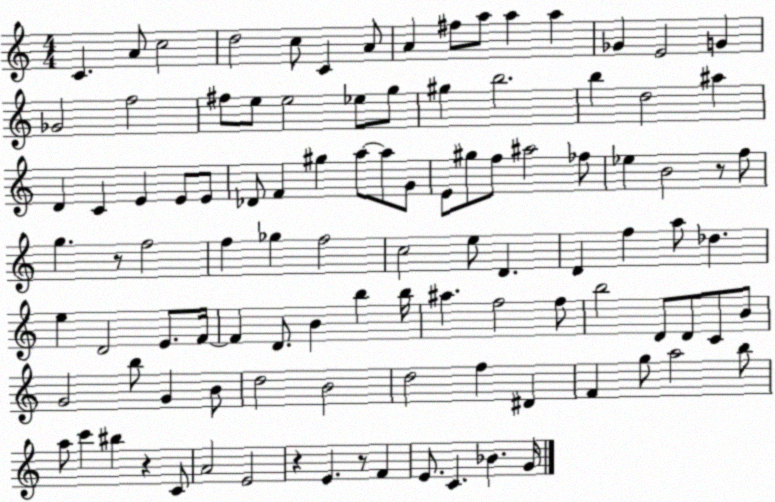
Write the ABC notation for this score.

X:1
T:
M:4/4
L:1/8
K:C
C3 A c4 | d4 c C2 A | A2 ^f a a2 a2 | _G2 E4 =G2 |
_G4 f4 | ^f e e4 _e g | ^g2 b6 | b2 d4 ^a2 |
D2 C2 E2 E E | _D F2 ^g2 a- a =G | E ^g f ^a4 _f | _e2 B4 z f |
g3 z f4 | f2 _g2 f4 | c4 e D3 | D2 f2 a _d3 |
e2 D4 E3/2 F/2- | F2 D3/2 B2 b2 b/2 | ^a3 f4 f | b4 D D C B |
G4 b G2 B | d4 B4 | d4 f2 ^D2 | F2 g a4 b |
a c'2 ^b2 z2 C | A4 E4 | z2 E3 z F2 | E3/2 C3 _B3 G/2 |]